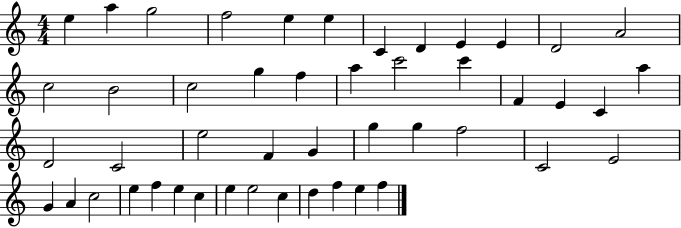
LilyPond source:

{
  \clef treble
  \numericTimeSignature
  \time 4/4
  \key c \major
  e''4 a''4 g''2 | f''2 e''4 e''4 | c'4 d'4 e'4 e'4 | d'2 a'2 | \break c''2 b'2 | c''2 g''4 f''4 | a''4 c'''2 c'''4 | f'4 e'4 c'4 a''4 | \break d'2 c'2 | e''2 f'4 g'4 | g''4 g''4 f''2 | c'2 e'2 | \break g'4 a'4 c''2 | e''4 f''4 e''4 c''4 | e''4 e''2 c''4 | d''4 f''4 e''4 f''4 | \break \bar "|."
}